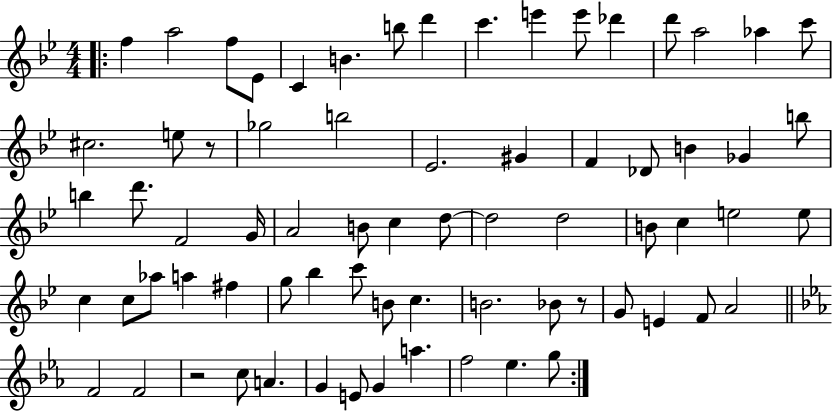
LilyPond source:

{
  \clef treble
  \numericTimeSignature
  \time 4/4
  \key bes \major
  \repeat volta 2 { \bar ".|:" f''4 a''2 f''8 ees'8 | c'4 b'4. b''8 d'''4 | c'''4. e'''4 e'''8 des'''4 | d'''8 a''2 aes''4 c'''8 | \break cis''2. e''8 r8 | ges''2 b''2 | ees'2. gis'4 | f'4 des'8 b'4 ges'4 b''8 | \break b''4 d'''8. f'2 g'16 | a'2 b'8 c''4 d''8~ | d''2 d''2 | b'8 c''4 e''2 e''8 | \break c''4 c''8 aes''8 a''4 fis''4 | g''8 bes''4 c'''8 b'8 c''4. | b'2. bes'8 r8 | g'8 e'4 f'8 a'2 | \break \bar "||" \break \key c \minor f'2 f'2 | r2 c''8 a'4. | g'4 e'8 g'4 a''4. | f''2 ees''4. g''8 | \break }
}